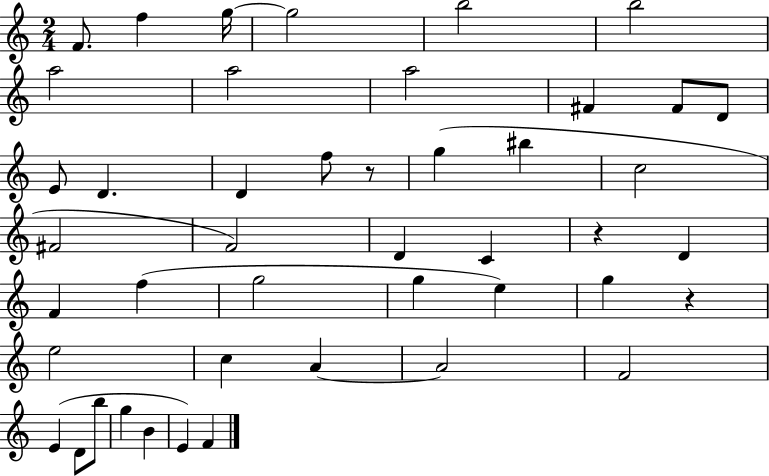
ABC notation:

X:1
T:
M:2/4
L:1/8
K:C
F3/2 f2 g/2- | g4 | b4 | b4 |
a4 | a4 | a4 | ^F2 ^F D |
E D3 | D2 f z | (g2 ^b2 | c4 |
^F4 | F4) | D2 C2 | z2 D2 |
F2 (f2 | g4 | g2 e2) | g2 z2 |
e4 | c2 A2- | A4 | F4 |
(E2 D b | g2 B2 | E2) F2 |]